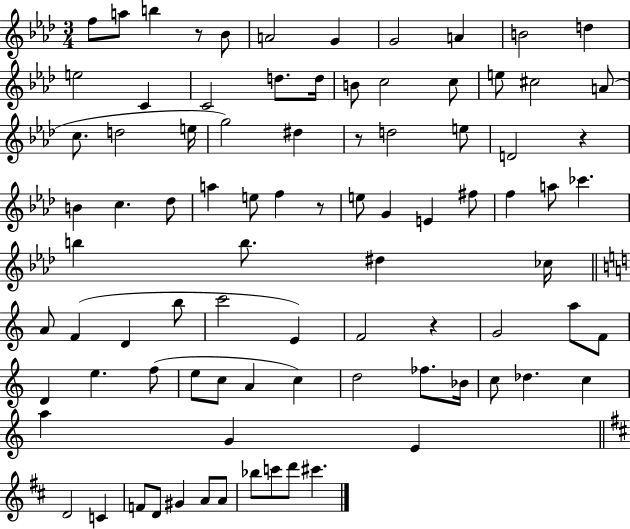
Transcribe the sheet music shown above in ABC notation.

X:1
T:
M:3/4
L:1/8
K:Ab
f =a =b2 z _B | =A4 G2 | G4 =A2 | =B4 =d2 |
=e4 C2 | C4 =d3/2 =d/2 | =B c4 c | =e ^c4 (=A |
c3/2 =d4 =e/2 | g4) ^d2 | z =d4 =e | =D4 z2 |
=B2 c3 d | =a2 =e f2 z | =e G2 =E2 ^f | f2 =a _c'3 |
=b2 =b3/2 ^d2 _c/2 ||
K:C
A (F2 D2 b | c'4 E2) | F4 z2 | G4 a F |
D2 e3 (f | e c A2 c2) | d4 _f3/2 _B/2 | c _d3 c2 |
a2 G2 E2 ||
K:Bm
D4 =C2 | =F D ^G2 A A | _b =c' d' ^c'3 |]